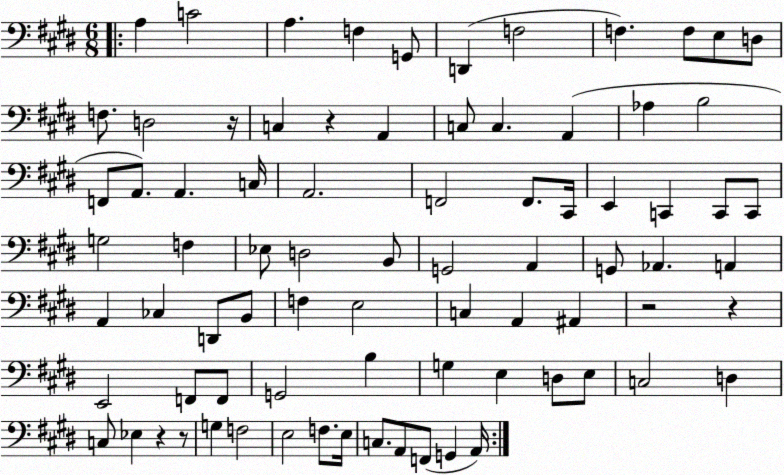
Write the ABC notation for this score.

X:1
T:
M:6/8
L:1/8
K:E clef=bass
|: A,2 =C4 | A,3 =F,2 =G,, | (=D,,2 =F,4 | =F,3) =F, E, =D, |
=F,3/2 =D,4 z/2 | =C,2 z2 A,,2 | =C, =C,3 (A,,2 | _A,2 B,4 |
=F,, A,,3/2) A,,3 =C,/2 | A,,6 | =F,,4 =F,,3/2 C,,/2 | E,,2 =C,,2 =C,, =C,, |
=G,4 =F,2 | _E, =D,4 B,, | =G,,4 A,,2 | =G,, _A,,3 =A,,2 |
A,,2 _C,2 =D,, B,, | =F,2 E,4 | =C,2 A,,2 ^A,,2 | z4 z2 |
E,,4 =F,, =F,, | =G,,4 B,2 | =G,2 E,2 =D, E, | =C,4 =D,2 |
=C, _E,2 z2 z | =G,2 =F,4 | E,4 =F,3/2 E,/2 | =C,3/2 A,, (=F,, =G,,2 A,,/2) :|